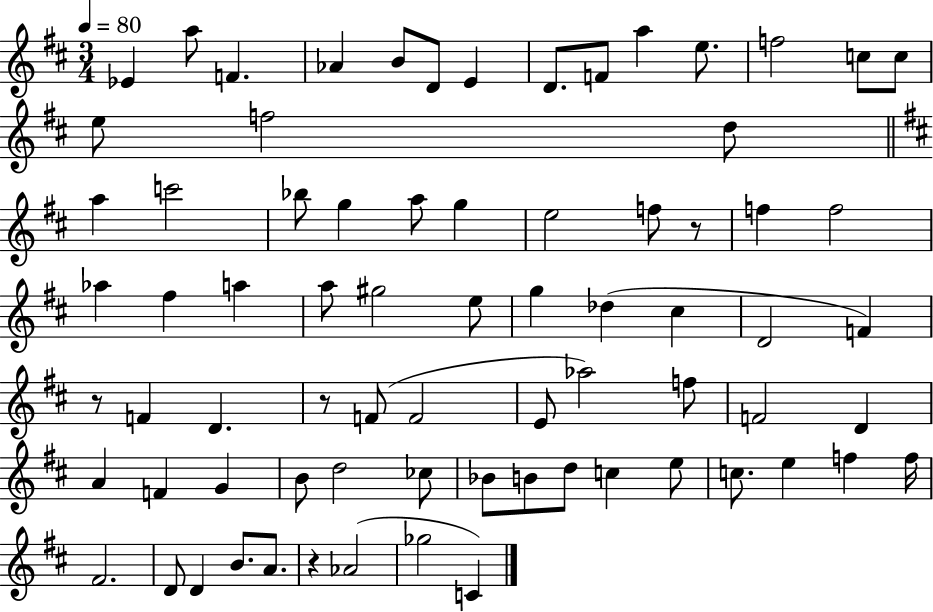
{
  \clef treble
  \numericTimeSignature
  \time 3/4
  \key d \major
  \tempo 4 = 80
  ees'4 a''8 f'4. | aes'4 b'8 d'8 e'4 | d'8. f'8 a''4 e''8. | f''2 c''8 c''8 | \break e''8 f''2 d''8 | \bar "||" \break \key b \minor a''4 c'''2 | bes''8 g''4 a''8 g''4 | e''2 f''8 r8 | f''4 f''2 | \break aes''4 fis''4 a''4 | a''8 gis''2 e''8 | g''4 des''4( cis''4 | d'2 f'4) | \break r8 f'4 d'4. | r8 f'8( f'2 | e'8 aes''2) f''8 | f'2 d'4 | \break a'4 f'4 g'4 | b'8 d''2 ces''8 | bes'8 b'8 d''8 c''4 e''8 | c''8. e''4 f''4 f''16 | \break fis'2. | d'8 d'4 b'8. a'8. | r4 aes'2( | ges''2 c'4) | \break \bar "|."
}